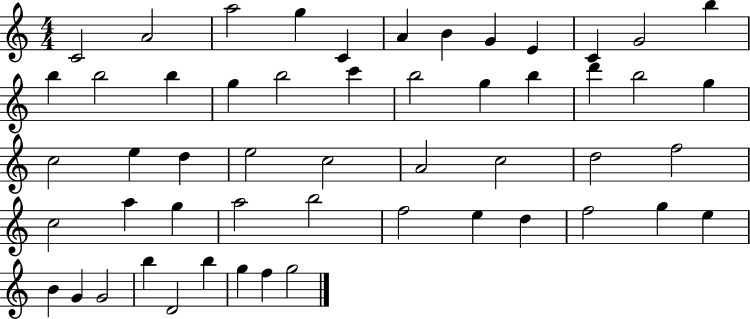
{
  \clef treble
  \numericTimeSignature
  \time 4/4
  \key c \major
  c'2 a'2 | a''2 g''4 c'4 | a'4 b'4 g'4 e'4 | c'4 g'2 b''4 | \break b''4 b''2 b''4 | g''4 b''2 c'''4 | b''2 g''4 b''4 | d'''4 b''2 g''4 | \break c''2 e''4 d''4 | e''2 c''2 | a'2 c''2 | d''2 f''2 | \break c''2 a''4 g''4 | a''2 b''2 | f''2 e''4 d''4 | f''2 g''4 e''4 | \break b'4 g'4 g'2 | b''4 d'2 b''4 | g''4 f''4 g''2 | \bar "|."
}